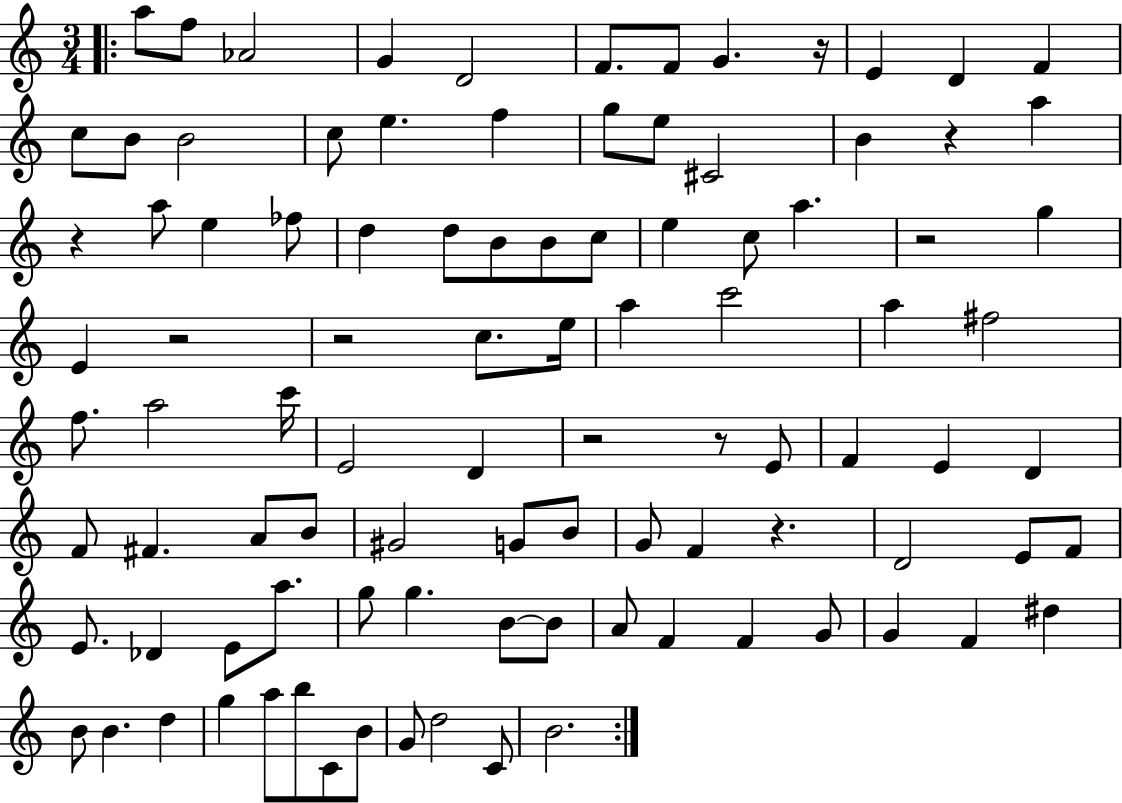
A5/e F5/e Ab4/h G4/q D4/h F4/e. F4/e G4/q. R/s E4/q D4/q F4/q C5/e B4/e B4/h C5/e E5/q. F5/q G5/e E5/e C#4/h B4/q R/q A5/q R/q A5/e E5/q Fb5/e D5/q D5/e B4/e B4/e C5/e E5/q C5/e A5/q. R/h G5/q E4/q R/h R/h C5/e. E5/s A5/q C6/h A5/q F#5/h F5/e. A5/h C6/s E4/h D4/q R/h R/e E4/e F4/q E4/q D4/q F4/e F#4/q. A4/e B4/e G#4/h G4/e B4/e G4/e F4/q R/q. D4/h E4/e F4/e E4/e. Db4/q E4/e A5/e. G5/e G5/q. B4/e B4/e A4/e F4/q F4/q G4/e G4/q F4/q D#5/q B4/e B4/q. D5/q G5/q A5/e B5/e C4/e B4/e G4/e D5/h C4/e B4/h.